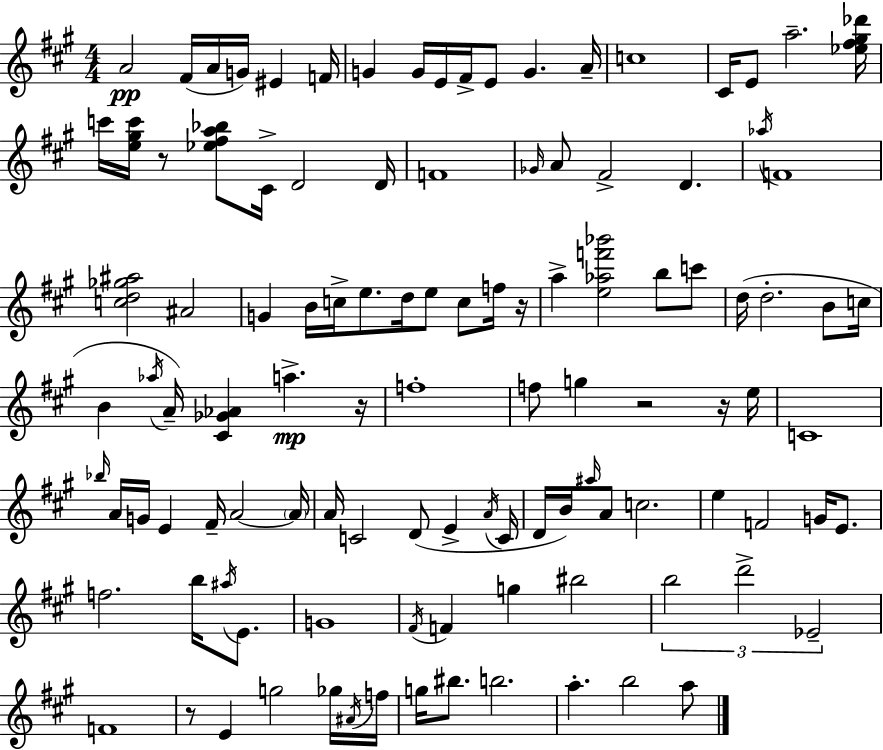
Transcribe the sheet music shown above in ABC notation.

X:1
T:
M:4/4
L:1/8
K:A
!pp!A4 (F/2 A/2 =G/2) ^E2 =F/2 | =G2 =G/2 E/2 !accent!F/2 E =G3 !tenuto!A/2 | =c8 | C/2 E !tenuto!a6 [_efg_d']/2 |
=c'/2 [eg=c']/2 z [_efa_b] !accent!^C/2 D4 D/2 | =F8 | {_G/2} A !accent!F4 D3 | {/_a/2} =F8 |
[=cd_g^a]4 ^A4 | =G2 B/2 !accent!=c/2 e3/2 d/2 e =c =f/2 z/2 | !accent!a2 [e_a=f'_b']4 =b =c' | (d/2 .d6 B =c/2 |
B2 {/_a/2} !tenuto!=A/2) [C_G_A]2 !mp!!accent!=a3 z/2 | .=f8 | =f =g2 z4 z/2 e/2 | =C8 |
{_b/2} A/2 =G/2 E2 !tenuto!F/2 A4- A/2 | A/2 =C4 (D !accent!E2 {/A/2} =C/2 | D/2 B/2) {^a/2} =A =c6 | e2 =F4 =G/2 E3/2 |
=f6 b/2 {/^a/2} E3/2 | =G8 | {/F/2} =F2 =g2 ^b4 | (3b4 !accent!d'4 !tenuto!_E4 |
=F8 | z E2 =g4 _g/2 {/^A/2} =f/2 | =g/2 ^b3/2 =b6 | .a3 b4 a |]